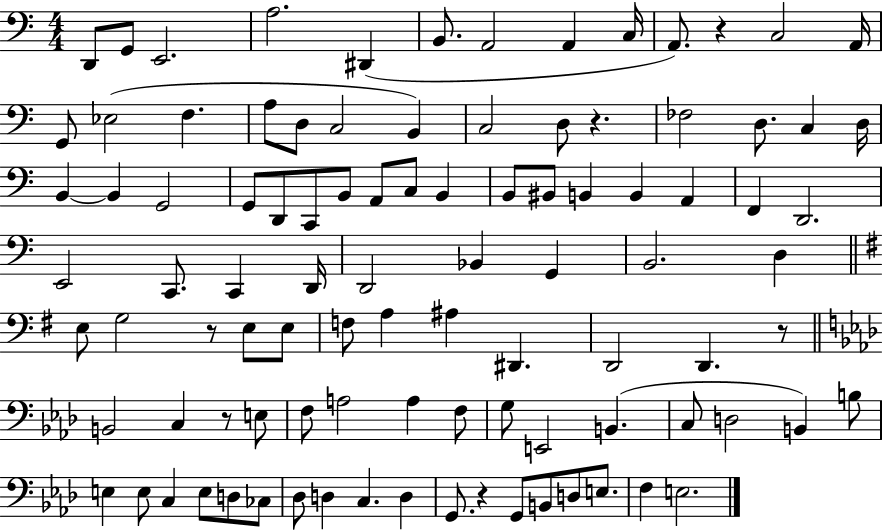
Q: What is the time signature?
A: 4/4